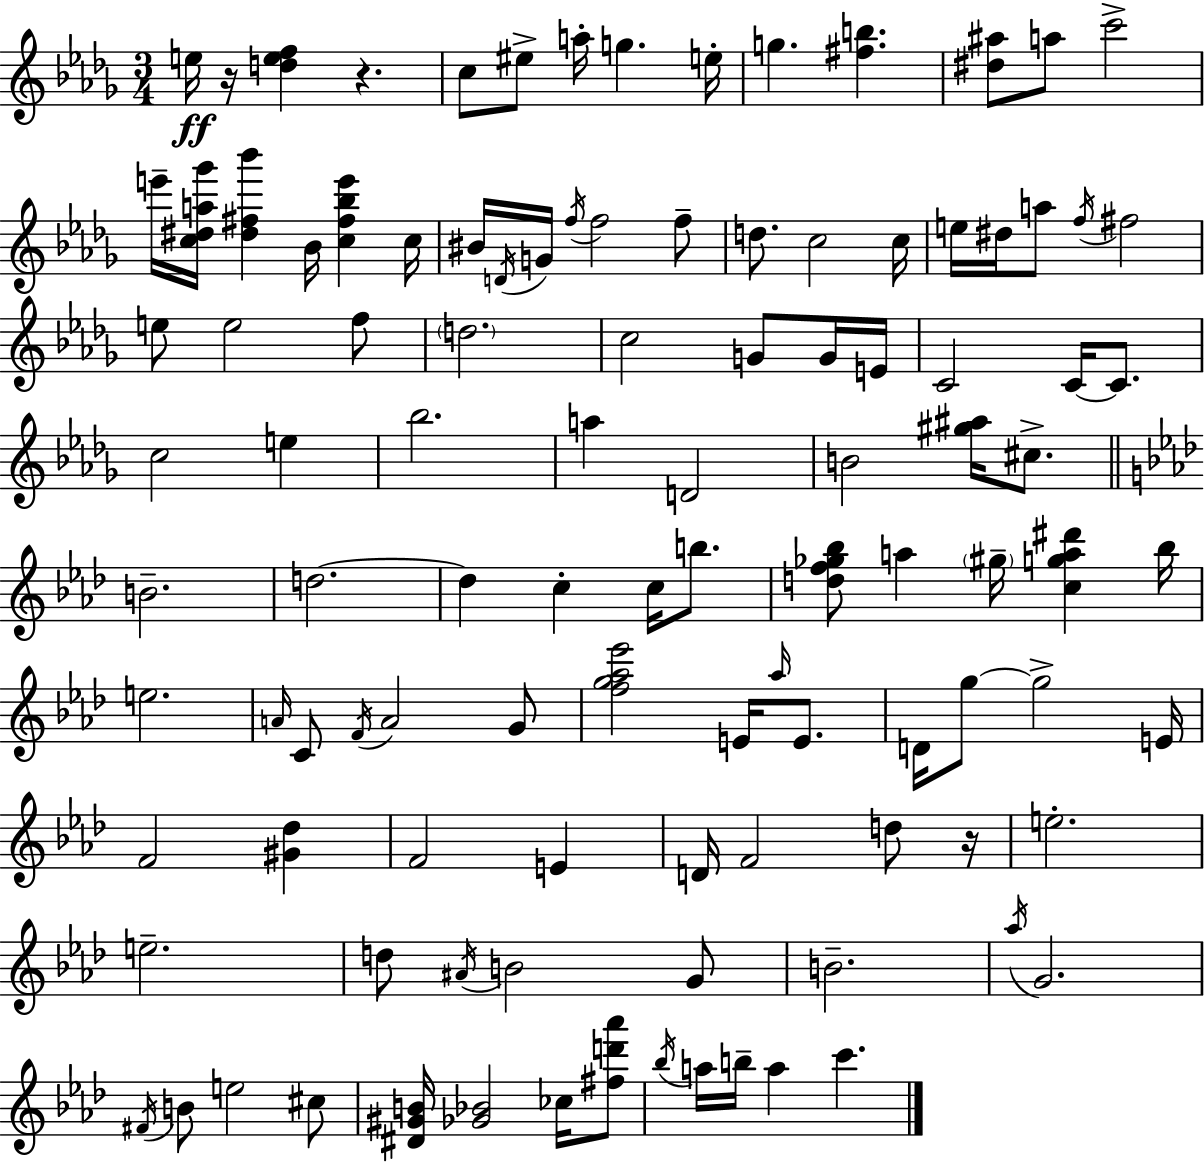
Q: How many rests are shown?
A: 3